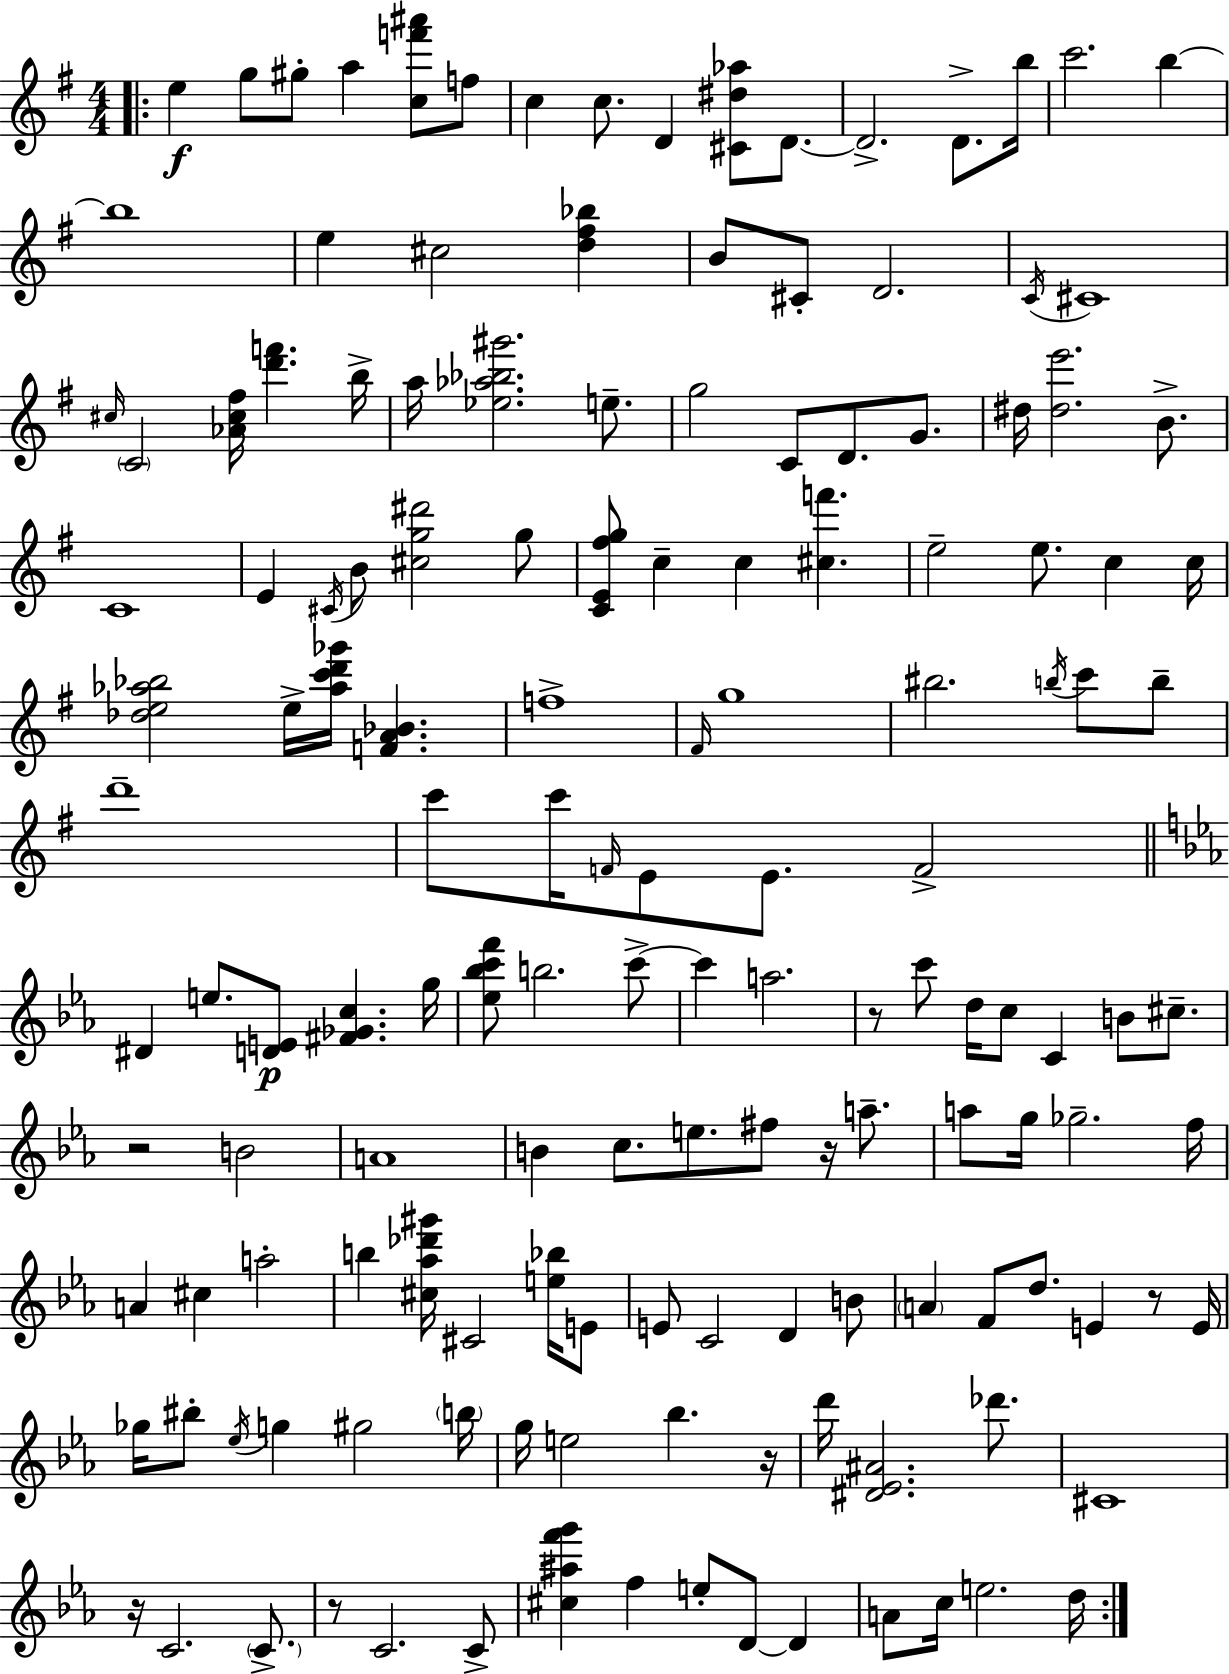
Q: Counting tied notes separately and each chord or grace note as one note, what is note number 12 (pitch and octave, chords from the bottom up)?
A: D4